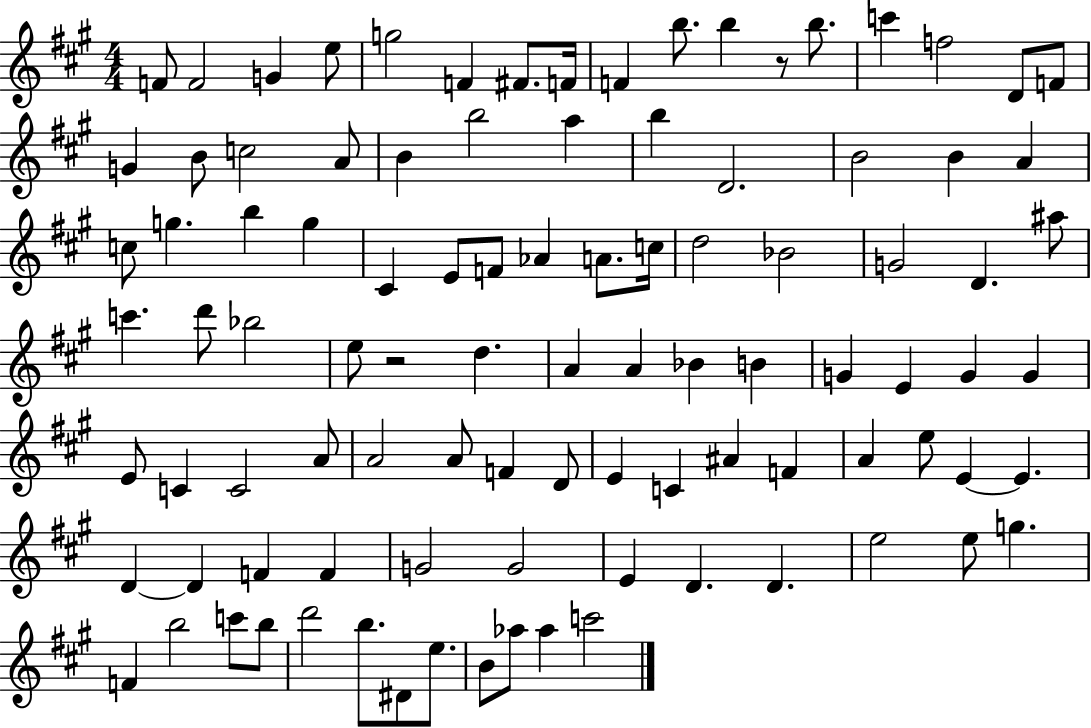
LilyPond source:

{
  \clef treble
  \numericTimeSignature
  \time 4/4
  \key a \major
  f'8 f'2 g'4 e''8 | g''2 f'4 fis'8. f'16 | f'4 b''8. b''4 r8 b''8. | c'''4 f''2 d'8 f'8 | \break g'4 b'8 c''2 a'8 | b'4 b''2 a''4 | b''4 d'2. | b'2 b'4 a'4 | \break c''8 g''4. b''4 g''4 | cis'4 e'8 f'8 aes'4 a'8. c''16 | d''2 bes'2 | g'2 d'4. ais''8 | \break c'''4. d'''8 bes''2 | e''8 r2 d''4. | a'4 a'4 bes'4 b'4 | g'4 e'4 g'4 g'4 | \break e'8 c'4 c'2 a'8 | a'2 a'8 f'4 d'8 | e'4 c'4 ais'4 f'4 | a'4 e''8 e'4~ e'4. | \break d'4~ d'4 f'4 f'4 | g'2 g'2 | e'4 d'4. d'4. | e''2 e''8 g''4. | \break f'4 b''2 c'''8 b''8 | d'''2 b''8. dis'8 e''8. | b'8 aes''8 aes''4 c'''2 | \bar "|."
}